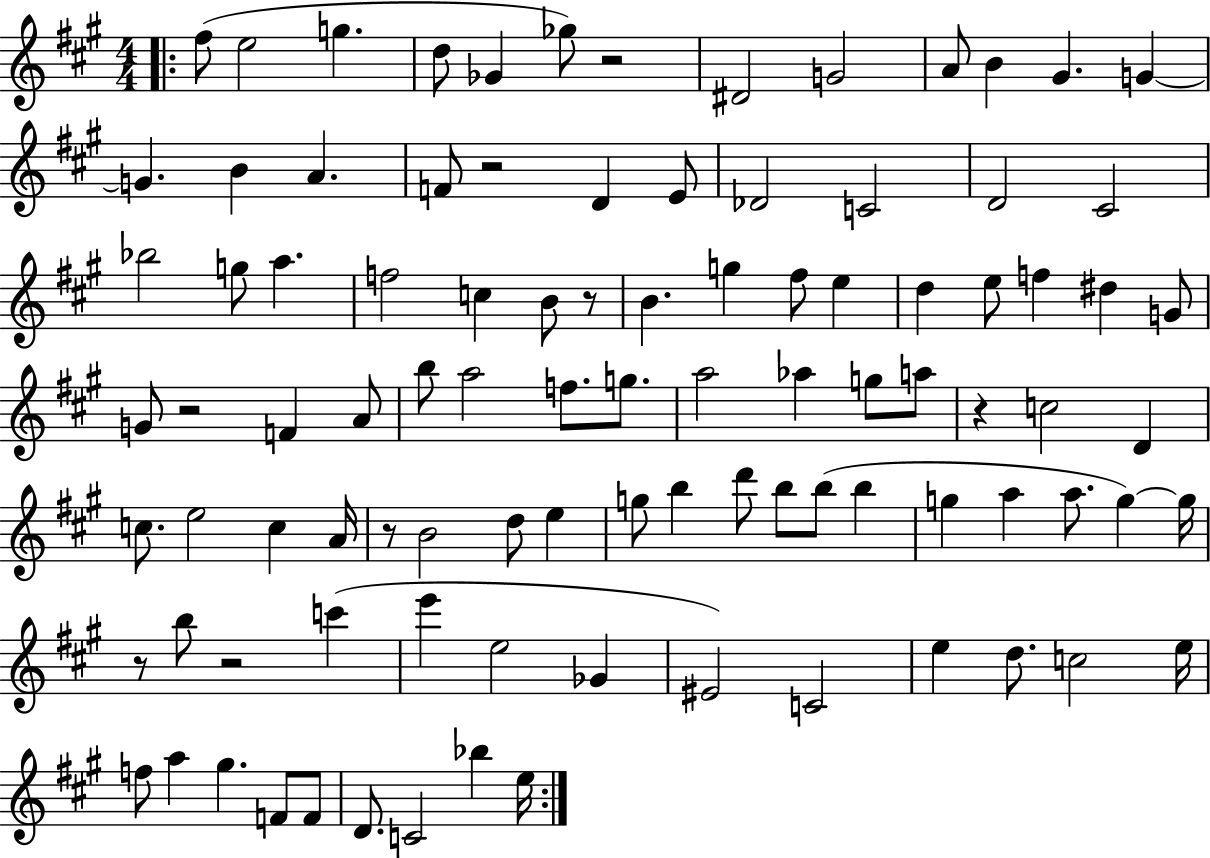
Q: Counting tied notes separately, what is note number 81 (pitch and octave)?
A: A5